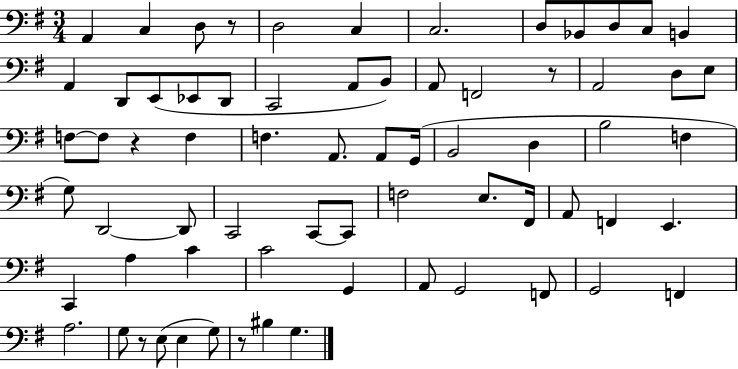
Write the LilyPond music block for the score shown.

{
  \clef bass
  \numericTimeSignature
  \time 3/4
  \key g \major
  a,4 c4 d8 r8 | d2 c4 | c2. | d8 bes,8 d8 c8 b,4 | \break a,4 d,8 e,8( ees,8 d,8 | c,2 a,8 b,8) | a,8 f,2 r8 | a,2 d8 e8 | \break f8~ f8 r4 f4 | f4. a,8. a,8 g,16( | b,2 d4 | b2 f4 | \break g8) d,2~ d,8 | c,2 c,8~ c,8 | f2 e8. fis,16 | a,8 f,4 e,4. | \break c,4 a4 c'4 | c'2 g,4 | a,8 g,2 f,8 | g,2 f,4 | \break a2. | g8 r8 e8( e4 g8) | r8 bis4 g4. | \bar "|."
}